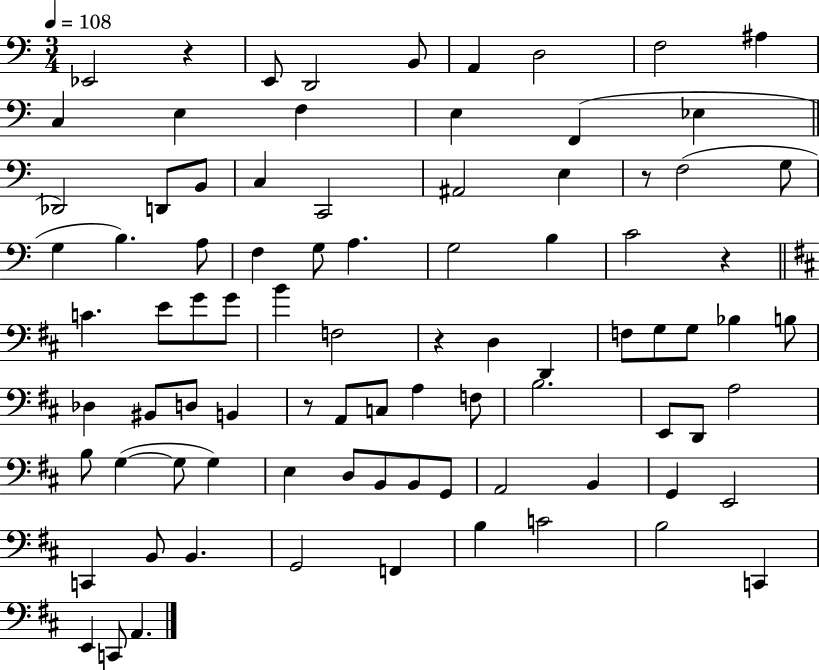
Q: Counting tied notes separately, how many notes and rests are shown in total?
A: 87